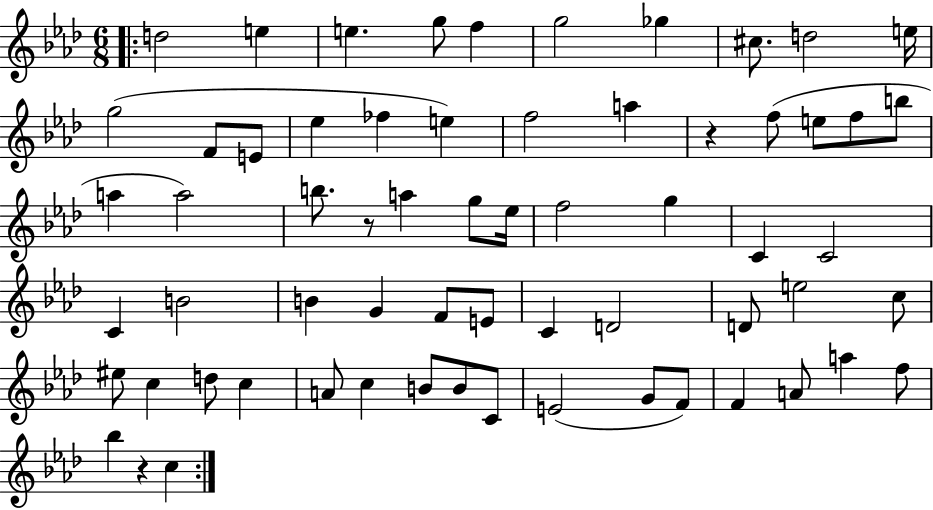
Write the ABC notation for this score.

X:1
T:
M:6/8
L:1/8
K:Ab
|: =d4 =e2 | =e3 g f2 | g4 _g2 | ^c3/2 =d4 =e/2 |
(g4 F =E | e2 _f2 =e2) | f4 =a2 | z2 (f =e f =b |
=a2 =a4) | =b3/2 z =a2 g e/2 | f4 g2 | C2 C4 |
C2 =B4 | =B2 G2 F =E | C2 =D4 | =D =e4 c |
^e c2 =d c2 | =A c2 =B =B C | (=E4 G F) | F2 =A =a2 f |
b2 z2 c2 :|